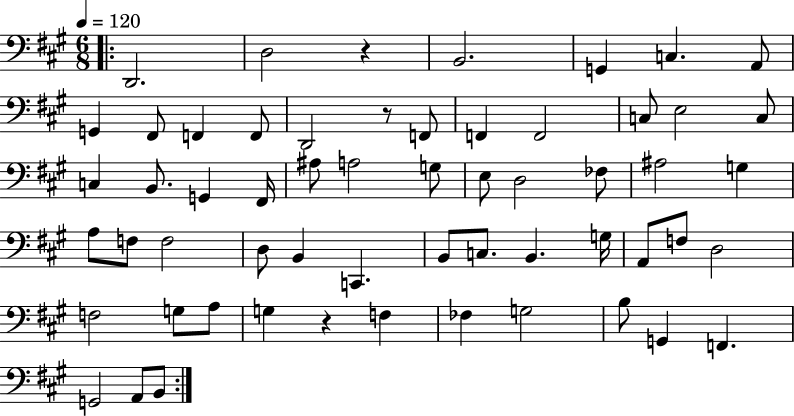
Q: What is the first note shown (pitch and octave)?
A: D2